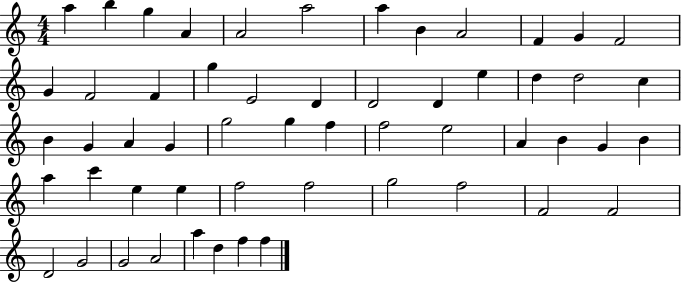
A5/q B5/q G5/q A4/q A4/h A5/h A5/q B4/q A4/h F4/q G4/q F4/h G4/q F4/h F4/q G5/q E4/h D4/q D4/h D4/q E5/q D5/q D5/h C5/q B4/q G4/q A4/q G4/q G5/h G5/q F5/q F5/h E5/h A4/q B4/q G4/q B4/q A5/q C6/q E5/q E5/q F5/h F5/h G5/h F5/h F4/h F4/h D4/h G4/h G4/h A4/h A5/q D5/q F5/q F5/q